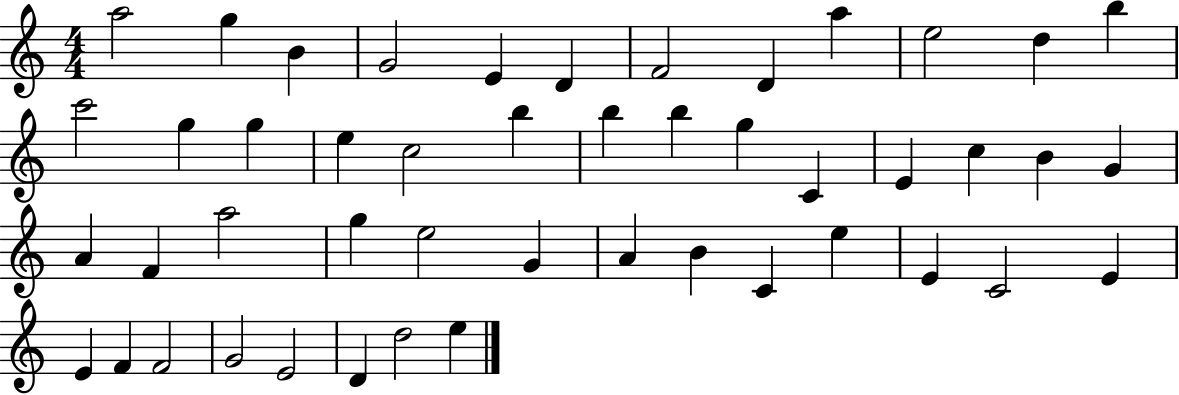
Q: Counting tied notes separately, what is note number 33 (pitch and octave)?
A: A4